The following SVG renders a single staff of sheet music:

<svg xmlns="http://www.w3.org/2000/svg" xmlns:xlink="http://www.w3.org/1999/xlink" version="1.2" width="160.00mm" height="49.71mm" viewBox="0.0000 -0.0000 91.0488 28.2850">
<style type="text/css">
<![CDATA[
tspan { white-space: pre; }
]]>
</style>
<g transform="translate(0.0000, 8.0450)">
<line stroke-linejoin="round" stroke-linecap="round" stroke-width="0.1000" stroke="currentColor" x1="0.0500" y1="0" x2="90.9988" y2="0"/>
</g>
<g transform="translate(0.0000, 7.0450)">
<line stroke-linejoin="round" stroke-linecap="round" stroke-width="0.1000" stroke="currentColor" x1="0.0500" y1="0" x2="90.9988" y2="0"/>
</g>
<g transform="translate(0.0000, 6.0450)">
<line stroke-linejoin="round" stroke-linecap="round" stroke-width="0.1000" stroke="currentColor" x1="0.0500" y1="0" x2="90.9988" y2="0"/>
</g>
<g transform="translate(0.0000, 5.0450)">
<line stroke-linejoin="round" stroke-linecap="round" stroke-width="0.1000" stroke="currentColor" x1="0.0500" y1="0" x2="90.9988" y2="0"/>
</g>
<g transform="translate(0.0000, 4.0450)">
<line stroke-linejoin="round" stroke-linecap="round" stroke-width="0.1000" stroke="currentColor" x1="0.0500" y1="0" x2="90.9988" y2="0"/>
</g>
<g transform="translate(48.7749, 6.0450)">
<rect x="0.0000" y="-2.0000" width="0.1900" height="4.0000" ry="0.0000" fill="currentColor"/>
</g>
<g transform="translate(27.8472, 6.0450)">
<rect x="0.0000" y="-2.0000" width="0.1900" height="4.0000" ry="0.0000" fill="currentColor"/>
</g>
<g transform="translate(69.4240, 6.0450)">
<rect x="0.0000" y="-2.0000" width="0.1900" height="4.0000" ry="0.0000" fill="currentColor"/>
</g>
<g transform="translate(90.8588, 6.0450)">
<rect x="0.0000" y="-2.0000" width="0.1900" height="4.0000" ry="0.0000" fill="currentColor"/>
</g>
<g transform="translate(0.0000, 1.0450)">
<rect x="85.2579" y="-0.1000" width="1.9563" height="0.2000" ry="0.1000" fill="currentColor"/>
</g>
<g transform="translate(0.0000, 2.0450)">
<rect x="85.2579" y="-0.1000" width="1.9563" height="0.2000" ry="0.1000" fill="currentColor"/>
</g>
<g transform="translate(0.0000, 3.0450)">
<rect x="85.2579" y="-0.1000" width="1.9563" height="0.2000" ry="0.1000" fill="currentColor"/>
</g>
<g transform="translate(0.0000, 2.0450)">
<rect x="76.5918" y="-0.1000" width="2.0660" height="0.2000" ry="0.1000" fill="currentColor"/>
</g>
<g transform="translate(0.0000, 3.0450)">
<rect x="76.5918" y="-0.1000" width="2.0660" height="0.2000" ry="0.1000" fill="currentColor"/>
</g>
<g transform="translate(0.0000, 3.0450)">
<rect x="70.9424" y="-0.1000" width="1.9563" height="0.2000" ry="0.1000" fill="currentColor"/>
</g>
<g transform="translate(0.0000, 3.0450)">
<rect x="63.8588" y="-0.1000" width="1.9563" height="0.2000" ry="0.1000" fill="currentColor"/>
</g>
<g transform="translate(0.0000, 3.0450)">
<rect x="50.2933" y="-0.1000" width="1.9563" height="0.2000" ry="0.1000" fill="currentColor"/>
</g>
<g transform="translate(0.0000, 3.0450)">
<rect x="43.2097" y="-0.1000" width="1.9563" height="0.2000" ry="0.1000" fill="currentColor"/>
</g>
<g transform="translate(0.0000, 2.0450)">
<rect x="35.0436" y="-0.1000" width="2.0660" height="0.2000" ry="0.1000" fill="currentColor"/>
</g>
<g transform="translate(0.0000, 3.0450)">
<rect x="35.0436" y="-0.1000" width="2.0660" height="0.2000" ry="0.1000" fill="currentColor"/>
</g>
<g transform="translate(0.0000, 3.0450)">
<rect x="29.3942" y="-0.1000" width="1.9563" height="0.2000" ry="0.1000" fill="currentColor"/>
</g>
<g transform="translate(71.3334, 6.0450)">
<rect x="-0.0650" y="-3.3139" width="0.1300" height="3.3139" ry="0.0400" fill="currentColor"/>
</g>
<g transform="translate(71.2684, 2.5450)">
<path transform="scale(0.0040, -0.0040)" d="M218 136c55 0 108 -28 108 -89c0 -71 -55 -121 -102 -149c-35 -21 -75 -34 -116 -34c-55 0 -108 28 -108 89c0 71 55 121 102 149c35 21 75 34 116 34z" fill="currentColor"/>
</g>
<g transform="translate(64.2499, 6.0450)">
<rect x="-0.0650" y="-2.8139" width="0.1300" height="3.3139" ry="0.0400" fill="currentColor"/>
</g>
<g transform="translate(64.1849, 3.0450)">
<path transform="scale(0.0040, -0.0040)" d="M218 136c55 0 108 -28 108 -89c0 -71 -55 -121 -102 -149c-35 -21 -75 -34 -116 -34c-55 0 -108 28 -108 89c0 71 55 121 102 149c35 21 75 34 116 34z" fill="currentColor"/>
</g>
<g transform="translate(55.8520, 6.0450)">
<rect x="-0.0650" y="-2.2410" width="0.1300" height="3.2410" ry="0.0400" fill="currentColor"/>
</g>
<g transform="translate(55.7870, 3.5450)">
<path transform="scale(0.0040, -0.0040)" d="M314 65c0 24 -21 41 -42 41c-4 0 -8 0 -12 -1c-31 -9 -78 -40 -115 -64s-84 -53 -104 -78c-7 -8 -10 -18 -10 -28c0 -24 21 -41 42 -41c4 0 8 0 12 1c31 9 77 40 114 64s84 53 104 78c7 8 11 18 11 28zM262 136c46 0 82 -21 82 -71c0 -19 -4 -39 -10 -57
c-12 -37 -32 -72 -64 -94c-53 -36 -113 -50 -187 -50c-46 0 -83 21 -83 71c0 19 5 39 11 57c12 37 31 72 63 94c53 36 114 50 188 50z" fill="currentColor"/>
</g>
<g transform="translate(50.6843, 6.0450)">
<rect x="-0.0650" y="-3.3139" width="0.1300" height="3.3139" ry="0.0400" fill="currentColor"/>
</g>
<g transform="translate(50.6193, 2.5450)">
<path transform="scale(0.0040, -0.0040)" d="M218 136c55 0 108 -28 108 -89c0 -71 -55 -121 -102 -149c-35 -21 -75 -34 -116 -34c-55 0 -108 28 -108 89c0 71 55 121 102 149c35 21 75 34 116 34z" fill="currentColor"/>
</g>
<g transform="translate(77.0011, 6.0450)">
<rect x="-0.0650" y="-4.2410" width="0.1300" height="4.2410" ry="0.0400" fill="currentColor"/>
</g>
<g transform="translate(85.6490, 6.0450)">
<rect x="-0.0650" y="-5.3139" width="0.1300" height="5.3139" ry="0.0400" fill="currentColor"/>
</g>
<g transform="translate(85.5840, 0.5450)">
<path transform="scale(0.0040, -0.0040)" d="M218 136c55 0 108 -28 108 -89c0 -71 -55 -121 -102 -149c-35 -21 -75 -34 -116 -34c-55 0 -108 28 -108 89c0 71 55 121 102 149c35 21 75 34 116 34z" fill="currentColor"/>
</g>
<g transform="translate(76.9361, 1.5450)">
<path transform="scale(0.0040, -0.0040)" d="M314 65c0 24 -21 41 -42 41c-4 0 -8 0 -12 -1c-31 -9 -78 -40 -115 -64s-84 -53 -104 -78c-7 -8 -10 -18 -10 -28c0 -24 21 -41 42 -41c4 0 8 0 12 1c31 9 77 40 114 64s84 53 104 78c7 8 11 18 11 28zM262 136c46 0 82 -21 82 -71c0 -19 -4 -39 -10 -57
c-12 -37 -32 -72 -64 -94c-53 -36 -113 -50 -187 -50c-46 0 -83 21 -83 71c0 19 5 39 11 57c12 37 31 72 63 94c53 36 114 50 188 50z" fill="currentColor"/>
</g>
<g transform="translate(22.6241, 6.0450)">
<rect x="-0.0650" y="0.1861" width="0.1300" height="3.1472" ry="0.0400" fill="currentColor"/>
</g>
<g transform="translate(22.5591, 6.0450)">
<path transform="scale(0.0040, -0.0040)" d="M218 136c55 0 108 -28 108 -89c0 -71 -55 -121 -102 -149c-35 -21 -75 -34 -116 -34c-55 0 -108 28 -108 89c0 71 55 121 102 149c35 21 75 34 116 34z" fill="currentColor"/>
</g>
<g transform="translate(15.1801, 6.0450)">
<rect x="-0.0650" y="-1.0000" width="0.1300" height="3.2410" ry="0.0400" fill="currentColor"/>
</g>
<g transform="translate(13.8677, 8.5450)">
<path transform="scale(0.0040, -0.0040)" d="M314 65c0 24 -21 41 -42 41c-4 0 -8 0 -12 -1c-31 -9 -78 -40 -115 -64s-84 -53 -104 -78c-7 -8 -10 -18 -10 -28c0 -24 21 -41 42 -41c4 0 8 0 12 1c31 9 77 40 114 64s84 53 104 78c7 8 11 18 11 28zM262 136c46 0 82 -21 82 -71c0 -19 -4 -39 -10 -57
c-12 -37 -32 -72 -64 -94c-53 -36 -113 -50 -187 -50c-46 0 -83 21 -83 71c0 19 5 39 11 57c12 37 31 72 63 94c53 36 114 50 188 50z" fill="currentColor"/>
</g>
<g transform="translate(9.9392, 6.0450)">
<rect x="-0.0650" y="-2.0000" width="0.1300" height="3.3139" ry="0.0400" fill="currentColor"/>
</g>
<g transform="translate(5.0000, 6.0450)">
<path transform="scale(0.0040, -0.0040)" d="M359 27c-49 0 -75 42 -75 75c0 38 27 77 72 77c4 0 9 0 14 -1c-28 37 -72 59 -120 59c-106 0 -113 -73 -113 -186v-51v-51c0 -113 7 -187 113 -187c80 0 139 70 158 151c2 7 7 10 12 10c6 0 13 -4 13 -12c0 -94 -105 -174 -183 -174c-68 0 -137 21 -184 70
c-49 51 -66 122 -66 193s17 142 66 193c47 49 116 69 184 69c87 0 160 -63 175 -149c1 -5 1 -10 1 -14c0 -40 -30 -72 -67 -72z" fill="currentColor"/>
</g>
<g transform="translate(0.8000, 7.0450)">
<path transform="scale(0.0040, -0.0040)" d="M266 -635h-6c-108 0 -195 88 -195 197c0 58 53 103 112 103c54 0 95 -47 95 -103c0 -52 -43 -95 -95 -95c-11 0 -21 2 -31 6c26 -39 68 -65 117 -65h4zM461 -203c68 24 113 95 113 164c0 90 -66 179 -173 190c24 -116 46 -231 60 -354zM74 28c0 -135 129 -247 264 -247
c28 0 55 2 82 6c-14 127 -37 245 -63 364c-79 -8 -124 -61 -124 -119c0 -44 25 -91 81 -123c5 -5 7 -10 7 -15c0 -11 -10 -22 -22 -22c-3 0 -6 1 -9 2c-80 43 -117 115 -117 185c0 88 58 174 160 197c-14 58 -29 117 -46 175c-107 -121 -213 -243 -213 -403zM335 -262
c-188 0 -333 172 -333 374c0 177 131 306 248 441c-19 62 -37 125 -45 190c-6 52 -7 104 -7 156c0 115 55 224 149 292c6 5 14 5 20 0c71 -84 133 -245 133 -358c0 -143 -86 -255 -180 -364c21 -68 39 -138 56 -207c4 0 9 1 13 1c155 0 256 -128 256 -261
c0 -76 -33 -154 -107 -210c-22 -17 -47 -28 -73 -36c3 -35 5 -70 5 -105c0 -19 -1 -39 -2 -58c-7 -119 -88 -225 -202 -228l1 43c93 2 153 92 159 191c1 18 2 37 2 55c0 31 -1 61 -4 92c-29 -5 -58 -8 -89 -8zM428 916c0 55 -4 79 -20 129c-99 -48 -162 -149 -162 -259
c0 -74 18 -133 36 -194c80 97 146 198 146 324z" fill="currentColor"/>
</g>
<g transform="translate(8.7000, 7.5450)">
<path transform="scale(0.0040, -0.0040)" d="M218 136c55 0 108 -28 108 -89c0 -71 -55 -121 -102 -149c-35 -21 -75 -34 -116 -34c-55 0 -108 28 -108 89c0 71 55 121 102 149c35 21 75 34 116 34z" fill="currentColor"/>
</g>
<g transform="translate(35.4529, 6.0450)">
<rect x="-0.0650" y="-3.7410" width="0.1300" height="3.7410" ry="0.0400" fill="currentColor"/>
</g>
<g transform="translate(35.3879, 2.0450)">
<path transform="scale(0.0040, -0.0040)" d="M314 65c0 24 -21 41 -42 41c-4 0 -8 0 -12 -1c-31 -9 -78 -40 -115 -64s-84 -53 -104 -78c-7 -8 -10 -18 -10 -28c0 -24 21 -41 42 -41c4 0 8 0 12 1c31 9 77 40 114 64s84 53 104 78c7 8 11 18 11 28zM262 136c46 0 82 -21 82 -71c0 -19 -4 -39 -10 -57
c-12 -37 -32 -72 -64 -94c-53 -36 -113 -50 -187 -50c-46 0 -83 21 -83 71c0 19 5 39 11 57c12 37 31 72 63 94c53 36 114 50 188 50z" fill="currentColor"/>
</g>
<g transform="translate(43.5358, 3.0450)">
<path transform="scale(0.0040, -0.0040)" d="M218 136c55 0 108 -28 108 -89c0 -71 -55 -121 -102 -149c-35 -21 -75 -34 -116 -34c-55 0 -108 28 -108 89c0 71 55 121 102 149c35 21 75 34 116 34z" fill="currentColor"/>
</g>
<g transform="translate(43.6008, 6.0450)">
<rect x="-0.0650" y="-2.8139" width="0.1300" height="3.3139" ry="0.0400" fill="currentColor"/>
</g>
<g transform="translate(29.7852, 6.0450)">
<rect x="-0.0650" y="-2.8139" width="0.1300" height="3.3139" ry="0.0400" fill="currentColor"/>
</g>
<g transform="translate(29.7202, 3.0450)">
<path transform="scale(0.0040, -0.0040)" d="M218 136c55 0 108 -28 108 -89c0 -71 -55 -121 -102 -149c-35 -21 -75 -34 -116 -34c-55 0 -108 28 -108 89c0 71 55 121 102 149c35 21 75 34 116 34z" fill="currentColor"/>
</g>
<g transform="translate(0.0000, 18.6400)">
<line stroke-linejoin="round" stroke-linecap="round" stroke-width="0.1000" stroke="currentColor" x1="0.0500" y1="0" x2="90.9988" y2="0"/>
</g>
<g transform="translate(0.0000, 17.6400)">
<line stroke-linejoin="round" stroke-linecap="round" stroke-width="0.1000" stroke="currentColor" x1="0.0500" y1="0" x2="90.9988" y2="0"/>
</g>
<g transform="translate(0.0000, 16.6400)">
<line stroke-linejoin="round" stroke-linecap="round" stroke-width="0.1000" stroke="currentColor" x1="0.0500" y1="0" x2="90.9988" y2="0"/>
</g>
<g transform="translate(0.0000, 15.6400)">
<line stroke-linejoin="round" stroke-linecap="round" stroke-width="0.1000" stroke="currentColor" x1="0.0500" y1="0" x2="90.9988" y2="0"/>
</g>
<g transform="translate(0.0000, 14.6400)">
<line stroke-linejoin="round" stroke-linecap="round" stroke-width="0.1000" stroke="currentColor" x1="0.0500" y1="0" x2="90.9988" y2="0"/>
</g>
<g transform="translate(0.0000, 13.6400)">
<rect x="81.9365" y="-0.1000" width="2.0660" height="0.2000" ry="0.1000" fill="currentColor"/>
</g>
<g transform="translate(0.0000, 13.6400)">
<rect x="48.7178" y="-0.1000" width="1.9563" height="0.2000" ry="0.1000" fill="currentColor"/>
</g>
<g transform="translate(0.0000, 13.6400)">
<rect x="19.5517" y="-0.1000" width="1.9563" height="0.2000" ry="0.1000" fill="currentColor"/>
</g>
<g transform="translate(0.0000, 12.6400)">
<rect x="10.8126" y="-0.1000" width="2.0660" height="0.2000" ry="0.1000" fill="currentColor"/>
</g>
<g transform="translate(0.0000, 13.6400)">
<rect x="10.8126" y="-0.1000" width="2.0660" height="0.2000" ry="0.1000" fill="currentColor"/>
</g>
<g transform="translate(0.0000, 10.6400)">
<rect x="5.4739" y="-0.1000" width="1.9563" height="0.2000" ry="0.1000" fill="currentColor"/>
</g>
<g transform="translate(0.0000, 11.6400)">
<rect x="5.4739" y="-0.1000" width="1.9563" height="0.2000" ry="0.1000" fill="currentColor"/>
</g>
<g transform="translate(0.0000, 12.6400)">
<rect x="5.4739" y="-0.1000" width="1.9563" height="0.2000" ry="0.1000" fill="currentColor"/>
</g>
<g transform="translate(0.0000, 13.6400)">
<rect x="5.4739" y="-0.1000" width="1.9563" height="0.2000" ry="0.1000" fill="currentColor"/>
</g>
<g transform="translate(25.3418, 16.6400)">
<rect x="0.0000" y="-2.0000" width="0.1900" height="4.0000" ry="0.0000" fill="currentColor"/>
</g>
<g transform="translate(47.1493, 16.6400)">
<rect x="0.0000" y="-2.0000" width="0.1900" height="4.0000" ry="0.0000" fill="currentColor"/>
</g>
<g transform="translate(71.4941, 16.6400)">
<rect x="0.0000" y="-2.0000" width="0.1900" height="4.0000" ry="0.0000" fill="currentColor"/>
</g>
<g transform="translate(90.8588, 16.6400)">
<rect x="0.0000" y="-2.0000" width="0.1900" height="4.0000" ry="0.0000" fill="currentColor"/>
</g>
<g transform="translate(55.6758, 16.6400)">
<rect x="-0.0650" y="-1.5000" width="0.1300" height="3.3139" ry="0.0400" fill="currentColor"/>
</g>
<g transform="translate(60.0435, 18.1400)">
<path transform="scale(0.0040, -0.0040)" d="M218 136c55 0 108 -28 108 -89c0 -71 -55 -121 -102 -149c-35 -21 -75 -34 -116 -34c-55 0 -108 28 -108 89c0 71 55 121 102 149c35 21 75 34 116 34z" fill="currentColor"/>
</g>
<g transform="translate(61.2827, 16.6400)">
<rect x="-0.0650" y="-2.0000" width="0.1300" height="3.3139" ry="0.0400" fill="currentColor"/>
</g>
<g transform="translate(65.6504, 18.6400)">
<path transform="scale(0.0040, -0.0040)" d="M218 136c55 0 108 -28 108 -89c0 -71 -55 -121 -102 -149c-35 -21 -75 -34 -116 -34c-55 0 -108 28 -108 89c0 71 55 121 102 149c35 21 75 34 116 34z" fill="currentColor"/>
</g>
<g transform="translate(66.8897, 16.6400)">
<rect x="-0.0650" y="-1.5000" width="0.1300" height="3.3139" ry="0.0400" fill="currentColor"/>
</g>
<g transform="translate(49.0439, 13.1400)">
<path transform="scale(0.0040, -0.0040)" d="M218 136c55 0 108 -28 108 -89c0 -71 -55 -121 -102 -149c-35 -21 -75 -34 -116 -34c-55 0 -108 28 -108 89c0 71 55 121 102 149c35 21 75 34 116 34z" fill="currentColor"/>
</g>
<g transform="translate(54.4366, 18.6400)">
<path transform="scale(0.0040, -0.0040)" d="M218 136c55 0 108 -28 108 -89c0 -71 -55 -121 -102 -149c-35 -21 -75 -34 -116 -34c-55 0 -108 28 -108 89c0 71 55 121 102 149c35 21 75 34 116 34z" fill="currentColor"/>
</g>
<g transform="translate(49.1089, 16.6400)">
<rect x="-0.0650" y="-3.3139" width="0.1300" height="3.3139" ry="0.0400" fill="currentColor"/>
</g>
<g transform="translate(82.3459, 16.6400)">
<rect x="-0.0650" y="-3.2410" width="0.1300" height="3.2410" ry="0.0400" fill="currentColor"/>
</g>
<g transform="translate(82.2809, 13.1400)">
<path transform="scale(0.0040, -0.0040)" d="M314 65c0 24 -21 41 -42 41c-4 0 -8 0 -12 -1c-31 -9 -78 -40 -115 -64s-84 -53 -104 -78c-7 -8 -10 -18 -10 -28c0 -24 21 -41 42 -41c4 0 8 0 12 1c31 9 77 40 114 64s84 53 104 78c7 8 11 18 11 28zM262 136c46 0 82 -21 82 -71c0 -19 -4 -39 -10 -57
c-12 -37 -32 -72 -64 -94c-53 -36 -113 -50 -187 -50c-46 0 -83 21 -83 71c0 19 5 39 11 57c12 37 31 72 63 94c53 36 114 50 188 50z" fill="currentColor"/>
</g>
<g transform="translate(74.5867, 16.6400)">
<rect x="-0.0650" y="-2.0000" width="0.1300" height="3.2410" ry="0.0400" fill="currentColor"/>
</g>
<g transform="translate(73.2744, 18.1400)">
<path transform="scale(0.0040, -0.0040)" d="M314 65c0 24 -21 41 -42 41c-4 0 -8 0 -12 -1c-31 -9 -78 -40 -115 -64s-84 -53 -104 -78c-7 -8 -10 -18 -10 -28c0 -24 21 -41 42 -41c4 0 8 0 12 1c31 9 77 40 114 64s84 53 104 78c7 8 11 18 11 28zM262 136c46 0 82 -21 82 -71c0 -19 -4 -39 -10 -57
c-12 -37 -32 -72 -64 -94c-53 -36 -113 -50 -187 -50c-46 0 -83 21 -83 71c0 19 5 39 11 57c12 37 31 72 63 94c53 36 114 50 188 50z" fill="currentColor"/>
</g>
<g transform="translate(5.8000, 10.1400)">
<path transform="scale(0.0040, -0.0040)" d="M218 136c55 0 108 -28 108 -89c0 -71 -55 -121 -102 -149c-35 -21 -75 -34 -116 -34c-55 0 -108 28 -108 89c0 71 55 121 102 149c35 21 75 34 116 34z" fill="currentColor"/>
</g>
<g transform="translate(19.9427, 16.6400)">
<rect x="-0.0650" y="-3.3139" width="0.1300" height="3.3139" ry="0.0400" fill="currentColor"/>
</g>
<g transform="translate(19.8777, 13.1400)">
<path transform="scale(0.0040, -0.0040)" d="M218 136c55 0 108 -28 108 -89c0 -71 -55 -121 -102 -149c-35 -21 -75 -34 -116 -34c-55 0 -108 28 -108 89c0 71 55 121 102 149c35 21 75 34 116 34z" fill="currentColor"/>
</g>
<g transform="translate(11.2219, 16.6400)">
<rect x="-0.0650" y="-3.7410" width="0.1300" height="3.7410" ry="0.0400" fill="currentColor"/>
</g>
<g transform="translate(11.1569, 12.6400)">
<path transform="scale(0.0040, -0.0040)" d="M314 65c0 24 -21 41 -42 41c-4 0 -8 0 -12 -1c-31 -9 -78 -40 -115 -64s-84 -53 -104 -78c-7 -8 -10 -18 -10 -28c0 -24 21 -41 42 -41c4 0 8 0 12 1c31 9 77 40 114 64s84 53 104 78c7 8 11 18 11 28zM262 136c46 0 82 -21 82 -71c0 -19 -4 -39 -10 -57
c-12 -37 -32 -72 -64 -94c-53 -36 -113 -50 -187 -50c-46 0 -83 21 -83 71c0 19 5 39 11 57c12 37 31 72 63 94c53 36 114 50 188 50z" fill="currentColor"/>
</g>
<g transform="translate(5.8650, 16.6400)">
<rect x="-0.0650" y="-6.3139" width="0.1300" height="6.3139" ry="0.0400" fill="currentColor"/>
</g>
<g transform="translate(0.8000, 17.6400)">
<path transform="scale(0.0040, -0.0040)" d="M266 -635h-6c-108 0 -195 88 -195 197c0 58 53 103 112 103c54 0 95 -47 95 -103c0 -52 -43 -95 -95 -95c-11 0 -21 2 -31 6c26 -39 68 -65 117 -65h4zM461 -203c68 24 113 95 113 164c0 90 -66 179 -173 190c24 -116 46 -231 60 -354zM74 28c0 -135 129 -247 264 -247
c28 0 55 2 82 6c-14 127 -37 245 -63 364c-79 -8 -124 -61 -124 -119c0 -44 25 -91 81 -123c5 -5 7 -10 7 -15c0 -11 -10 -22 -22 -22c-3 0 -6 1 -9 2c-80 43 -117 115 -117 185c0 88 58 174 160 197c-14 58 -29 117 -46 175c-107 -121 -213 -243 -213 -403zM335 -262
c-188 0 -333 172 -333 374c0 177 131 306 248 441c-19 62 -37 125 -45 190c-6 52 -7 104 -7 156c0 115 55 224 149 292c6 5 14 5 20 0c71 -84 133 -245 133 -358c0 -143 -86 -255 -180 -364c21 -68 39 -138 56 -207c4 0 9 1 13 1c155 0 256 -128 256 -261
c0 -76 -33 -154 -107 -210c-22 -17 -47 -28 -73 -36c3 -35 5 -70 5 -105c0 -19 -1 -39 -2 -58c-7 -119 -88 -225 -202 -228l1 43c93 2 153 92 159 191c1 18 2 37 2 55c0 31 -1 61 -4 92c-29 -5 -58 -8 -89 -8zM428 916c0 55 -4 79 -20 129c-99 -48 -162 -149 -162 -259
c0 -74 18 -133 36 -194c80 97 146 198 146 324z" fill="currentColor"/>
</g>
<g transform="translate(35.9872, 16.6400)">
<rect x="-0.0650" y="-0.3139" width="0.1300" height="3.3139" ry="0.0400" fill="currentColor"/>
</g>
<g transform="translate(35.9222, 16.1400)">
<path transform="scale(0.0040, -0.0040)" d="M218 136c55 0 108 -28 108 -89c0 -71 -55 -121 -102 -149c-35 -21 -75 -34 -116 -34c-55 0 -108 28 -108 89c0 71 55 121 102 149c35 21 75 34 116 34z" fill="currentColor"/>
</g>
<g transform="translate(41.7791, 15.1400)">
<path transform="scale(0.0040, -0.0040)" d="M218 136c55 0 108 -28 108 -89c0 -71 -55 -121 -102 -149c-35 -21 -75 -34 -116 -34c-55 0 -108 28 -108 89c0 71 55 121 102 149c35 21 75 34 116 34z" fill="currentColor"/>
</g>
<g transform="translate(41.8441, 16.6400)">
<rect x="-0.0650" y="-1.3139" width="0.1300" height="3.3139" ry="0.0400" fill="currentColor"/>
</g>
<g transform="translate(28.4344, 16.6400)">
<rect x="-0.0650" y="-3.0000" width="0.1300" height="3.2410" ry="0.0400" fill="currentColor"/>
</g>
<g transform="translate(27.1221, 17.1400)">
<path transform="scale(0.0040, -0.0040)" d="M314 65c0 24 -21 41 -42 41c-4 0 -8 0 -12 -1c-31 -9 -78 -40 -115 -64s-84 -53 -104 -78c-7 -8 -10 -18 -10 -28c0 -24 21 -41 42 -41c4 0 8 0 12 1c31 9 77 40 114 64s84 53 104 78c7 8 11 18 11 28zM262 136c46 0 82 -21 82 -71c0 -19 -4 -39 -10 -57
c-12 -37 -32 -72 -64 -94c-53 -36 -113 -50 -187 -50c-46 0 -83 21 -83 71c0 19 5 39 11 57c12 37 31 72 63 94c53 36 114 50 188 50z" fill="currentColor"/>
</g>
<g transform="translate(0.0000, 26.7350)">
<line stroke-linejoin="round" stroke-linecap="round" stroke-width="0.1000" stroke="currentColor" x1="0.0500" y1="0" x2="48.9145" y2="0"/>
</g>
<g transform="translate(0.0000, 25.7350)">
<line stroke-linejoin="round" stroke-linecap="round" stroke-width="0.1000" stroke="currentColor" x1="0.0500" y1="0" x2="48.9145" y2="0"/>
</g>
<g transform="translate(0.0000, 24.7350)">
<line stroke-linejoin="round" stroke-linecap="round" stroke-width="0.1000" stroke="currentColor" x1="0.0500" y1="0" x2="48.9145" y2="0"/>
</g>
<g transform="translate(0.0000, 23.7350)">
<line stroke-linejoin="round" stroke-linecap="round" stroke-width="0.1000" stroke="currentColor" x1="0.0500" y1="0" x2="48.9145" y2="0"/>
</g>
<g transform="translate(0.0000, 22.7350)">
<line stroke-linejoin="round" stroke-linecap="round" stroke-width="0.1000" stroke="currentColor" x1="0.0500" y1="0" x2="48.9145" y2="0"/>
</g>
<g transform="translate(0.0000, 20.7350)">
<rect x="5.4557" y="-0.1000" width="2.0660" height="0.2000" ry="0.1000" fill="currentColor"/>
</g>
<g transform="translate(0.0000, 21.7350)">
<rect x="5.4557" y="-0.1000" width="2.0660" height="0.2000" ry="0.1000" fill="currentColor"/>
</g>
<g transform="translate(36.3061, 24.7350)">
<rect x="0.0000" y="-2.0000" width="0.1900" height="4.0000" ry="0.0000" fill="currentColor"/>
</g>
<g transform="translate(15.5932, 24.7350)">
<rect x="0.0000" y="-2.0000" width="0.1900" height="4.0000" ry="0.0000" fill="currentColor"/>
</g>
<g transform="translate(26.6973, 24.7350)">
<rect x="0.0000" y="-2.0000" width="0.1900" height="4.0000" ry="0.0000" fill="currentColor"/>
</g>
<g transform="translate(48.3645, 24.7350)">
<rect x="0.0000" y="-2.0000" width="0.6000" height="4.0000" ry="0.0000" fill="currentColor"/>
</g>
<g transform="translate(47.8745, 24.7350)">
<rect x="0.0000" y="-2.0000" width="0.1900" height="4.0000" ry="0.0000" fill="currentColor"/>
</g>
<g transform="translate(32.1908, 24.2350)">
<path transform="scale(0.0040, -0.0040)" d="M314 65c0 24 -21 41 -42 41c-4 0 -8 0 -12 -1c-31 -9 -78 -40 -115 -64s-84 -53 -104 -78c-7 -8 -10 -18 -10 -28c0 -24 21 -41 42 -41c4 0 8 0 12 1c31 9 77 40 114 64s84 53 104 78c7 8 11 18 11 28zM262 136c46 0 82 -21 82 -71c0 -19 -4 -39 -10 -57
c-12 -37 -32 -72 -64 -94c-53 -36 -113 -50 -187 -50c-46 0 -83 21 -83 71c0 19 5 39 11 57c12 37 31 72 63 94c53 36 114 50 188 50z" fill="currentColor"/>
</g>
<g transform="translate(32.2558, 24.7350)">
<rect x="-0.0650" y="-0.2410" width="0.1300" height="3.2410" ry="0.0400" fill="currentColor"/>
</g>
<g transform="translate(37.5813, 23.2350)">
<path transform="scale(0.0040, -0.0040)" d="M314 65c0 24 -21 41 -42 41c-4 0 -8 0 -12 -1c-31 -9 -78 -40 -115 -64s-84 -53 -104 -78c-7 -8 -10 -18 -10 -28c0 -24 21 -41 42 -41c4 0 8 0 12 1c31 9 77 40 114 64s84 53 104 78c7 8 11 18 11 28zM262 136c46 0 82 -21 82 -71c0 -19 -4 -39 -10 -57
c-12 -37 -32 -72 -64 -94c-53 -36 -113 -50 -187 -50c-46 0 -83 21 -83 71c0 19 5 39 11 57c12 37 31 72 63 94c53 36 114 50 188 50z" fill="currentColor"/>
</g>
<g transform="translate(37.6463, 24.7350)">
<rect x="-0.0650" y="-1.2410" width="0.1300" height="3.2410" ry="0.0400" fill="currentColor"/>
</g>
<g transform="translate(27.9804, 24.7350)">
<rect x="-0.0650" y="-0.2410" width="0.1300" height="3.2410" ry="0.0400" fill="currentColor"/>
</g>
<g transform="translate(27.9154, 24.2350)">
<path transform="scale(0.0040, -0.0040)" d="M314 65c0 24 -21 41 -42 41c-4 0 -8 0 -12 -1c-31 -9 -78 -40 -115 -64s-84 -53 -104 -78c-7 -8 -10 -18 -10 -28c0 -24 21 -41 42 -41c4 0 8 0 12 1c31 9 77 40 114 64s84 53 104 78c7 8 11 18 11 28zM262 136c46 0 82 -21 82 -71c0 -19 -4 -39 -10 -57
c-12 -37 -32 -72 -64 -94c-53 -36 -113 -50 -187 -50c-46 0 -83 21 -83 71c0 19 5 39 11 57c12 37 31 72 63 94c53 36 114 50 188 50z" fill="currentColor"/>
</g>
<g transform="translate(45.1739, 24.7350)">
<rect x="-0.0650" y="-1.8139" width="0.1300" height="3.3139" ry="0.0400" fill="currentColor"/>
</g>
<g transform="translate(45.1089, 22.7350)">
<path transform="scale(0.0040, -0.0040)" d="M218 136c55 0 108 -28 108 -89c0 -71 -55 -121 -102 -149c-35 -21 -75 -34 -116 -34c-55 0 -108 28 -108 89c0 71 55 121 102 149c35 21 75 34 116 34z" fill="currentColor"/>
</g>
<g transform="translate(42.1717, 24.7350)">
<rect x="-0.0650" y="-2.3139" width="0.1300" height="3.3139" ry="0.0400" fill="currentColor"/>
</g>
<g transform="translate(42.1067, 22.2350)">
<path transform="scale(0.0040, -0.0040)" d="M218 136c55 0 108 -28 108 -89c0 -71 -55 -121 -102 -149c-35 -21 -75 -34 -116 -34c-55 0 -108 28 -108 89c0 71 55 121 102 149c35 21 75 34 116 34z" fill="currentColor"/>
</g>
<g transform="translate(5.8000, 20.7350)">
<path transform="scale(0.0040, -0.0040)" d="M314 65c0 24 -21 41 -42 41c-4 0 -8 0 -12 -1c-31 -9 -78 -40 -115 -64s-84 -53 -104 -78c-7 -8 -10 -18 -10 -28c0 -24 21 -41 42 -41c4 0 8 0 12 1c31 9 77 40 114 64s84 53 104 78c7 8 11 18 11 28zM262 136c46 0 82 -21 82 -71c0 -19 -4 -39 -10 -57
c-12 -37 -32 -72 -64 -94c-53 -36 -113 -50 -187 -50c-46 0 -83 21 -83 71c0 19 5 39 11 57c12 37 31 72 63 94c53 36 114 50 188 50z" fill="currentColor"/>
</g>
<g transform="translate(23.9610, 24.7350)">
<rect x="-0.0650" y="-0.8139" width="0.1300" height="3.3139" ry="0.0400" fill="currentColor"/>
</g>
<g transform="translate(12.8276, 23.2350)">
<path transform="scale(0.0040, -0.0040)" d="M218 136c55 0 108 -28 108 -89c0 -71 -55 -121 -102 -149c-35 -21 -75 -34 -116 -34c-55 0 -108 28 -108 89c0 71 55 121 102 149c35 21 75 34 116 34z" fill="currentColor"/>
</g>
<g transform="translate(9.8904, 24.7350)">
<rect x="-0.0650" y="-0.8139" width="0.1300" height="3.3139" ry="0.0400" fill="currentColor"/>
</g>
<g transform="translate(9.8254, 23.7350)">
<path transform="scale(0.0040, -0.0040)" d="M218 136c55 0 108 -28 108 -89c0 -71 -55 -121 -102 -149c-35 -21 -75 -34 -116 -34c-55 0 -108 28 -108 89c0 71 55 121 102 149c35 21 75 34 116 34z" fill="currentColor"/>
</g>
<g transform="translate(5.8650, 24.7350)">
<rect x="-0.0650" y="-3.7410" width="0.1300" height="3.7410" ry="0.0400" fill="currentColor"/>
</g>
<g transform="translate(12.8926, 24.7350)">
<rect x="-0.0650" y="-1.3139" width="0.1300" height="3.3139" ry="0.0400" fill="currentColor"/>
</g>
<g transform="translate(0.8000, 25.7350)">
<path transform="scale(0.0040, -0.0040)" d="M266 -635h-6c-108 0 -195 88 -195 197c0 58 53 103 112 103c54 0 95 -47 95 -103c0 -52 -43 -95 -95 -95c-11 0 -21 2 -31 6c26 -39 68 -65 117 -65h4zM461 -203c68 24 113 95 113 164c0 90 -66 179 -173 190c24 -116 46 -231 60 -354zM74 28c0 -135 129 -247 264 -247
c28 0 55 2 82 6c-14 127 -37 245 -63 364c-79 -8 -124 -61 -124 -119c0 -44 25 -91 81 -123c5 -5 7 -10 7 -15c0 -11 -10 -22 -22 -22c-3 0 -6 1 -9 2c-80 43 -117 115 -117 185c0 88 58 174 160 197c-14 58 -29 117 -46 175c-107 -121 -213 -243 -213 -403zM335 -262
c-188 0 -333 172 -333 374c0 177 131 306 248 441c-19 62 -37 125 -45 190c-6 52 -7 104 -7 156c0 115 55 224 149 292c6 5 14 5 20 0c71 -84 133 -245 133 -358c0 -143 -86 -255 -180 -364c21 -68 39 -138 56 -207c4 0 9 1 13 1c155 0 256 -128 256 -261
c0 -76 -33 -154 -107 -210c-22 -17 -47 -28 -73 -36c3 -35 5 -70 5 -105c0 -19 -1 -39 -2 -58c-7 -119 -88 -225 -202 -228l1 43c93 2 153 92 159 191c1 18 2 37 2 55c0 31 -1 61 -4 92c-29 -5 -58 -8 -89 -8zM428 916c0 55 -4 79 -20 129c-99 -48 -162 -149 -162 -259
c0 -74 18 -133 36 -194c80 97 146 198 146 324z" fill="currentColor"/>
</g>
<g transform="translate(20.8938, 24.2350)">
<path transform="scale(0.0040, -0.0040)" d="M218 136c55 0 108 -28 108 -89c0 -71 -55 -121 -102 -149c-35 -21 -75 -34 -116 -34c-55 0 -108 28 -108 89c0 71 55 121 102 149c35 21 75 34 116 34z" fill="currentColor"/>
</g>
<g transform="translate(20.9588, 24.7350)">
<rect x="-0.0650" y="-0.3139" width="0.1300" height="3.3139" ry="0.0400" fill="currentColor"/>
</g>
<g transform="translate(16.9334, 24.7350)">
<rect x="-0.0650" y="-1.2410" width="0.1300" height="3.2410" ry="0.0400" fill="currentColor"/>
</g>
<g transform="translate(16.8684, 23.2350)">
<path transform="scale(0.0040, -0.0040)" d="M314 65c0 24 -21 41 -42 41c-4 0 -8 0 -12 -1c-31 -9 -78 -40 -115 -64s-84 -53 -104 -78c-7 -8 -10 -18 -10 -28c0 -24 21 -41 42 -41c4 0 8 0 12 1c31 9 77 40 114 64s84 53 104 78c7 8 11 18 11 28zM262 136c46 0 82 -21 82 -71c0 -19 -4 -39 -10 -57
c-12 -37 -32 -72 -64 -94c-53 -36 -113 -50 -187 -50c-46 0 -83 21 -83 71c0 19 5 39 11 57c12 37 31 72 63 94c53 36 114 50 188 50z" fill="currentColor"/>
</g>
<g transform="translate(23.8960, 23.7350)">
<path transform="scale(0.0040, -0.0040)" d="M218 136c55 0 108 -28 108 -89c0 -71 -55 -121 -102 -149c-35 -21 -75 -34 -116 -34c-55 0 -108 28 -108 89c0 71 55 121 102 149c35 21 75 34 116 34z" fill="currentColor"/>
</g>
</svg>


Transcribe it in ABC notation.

X:1
T:
M:C
L:1/8
K:C
F2 D4 B2 | a2 c'4 a2 | b2 g4 a2 | b2 d'4 f'2 |
a'2 c'4 b2 | A4 c2 e2 | b2 E2 F2 E2 | F4 b4 |
c'4 d2 e2 | e4 c2 d2 | c4 c4 | e4 g2 f2 |]